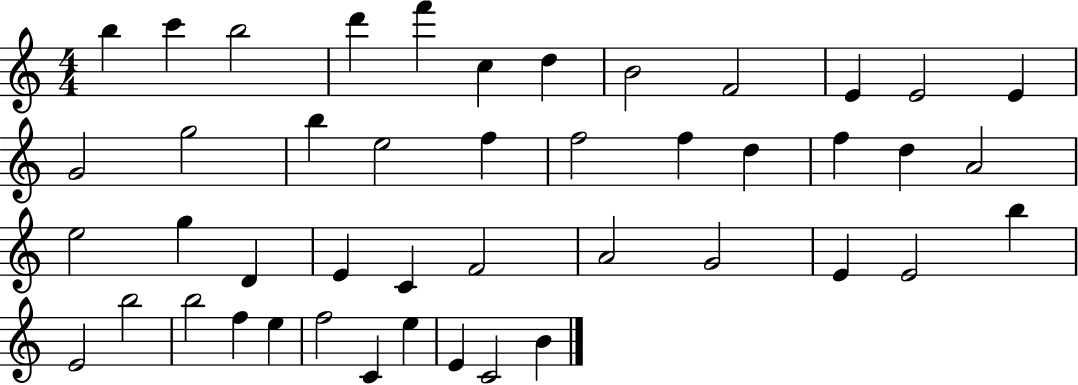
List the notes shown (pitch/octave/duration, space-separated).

B5/q C6/q B5/h D6/q F6/q C5/q D5/q B4/h F4/h E4/q E4/h E4/q G4/h G5/h B5/q E5/h F5/q F5/h F5/q D5/q F5/q D5/q A4/h E5/h G5/q D4/q E4/q C4/q F4/h A4/h G4/h E4/q E4/h B5/q E4/h B5/h B5/h F5/q E5/q F5/h C4/q E5/q E4/q C4/h B4/q